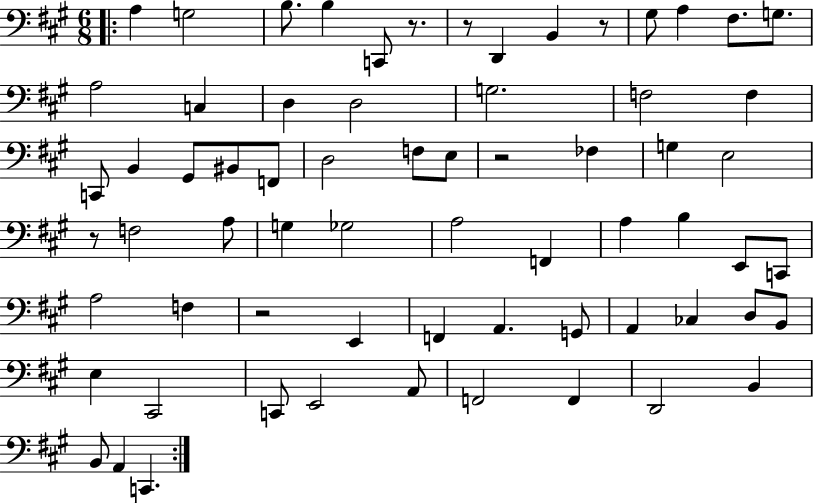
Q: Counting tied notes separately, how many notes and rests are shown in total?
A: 67